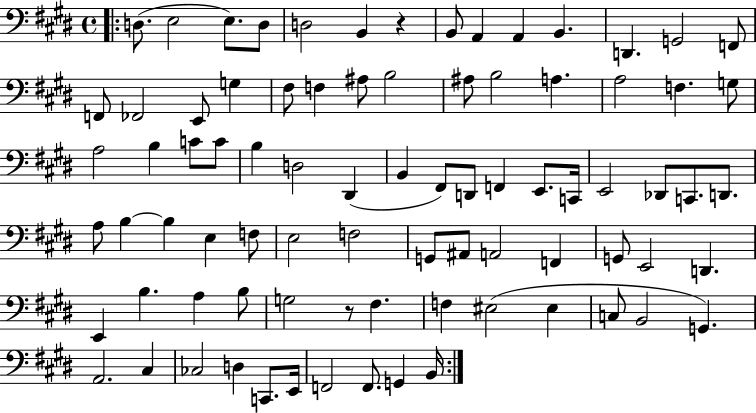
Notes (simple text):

D3/e. E3/h E3/e. D3/e D3/h B2/q R/q B2/e A2/q A2/q B2/q. D2/q. G2/h F2/e F2/e Fb2/h E2/e G3/q F#3/e F3/q A#3/e B3/h A#3/e B3/h A3/q. A3/h F3/q. G3/e A3/h B3/q C4/e C4/e B3/q D3/h D#2/q B2/q F#2/e D2/e F2/q E2/e. C2/s E2/h Db2/e C2/e. D2/e. A3/e B3/q B3/q E3/q F3/e E3/h F3/h G2/e A#2/e A2/h F2/q G2/e E2/h D2/q. E2/q B3/q. A3/q B3/e G3/h R/e F#3/q. F3/q E#3/h E#3/q C3/e B2/h G2/q. A2/h. C#3/q Cb3/h D3/q C2/e. E2/s F2/h F2/e. G2/q B2/s